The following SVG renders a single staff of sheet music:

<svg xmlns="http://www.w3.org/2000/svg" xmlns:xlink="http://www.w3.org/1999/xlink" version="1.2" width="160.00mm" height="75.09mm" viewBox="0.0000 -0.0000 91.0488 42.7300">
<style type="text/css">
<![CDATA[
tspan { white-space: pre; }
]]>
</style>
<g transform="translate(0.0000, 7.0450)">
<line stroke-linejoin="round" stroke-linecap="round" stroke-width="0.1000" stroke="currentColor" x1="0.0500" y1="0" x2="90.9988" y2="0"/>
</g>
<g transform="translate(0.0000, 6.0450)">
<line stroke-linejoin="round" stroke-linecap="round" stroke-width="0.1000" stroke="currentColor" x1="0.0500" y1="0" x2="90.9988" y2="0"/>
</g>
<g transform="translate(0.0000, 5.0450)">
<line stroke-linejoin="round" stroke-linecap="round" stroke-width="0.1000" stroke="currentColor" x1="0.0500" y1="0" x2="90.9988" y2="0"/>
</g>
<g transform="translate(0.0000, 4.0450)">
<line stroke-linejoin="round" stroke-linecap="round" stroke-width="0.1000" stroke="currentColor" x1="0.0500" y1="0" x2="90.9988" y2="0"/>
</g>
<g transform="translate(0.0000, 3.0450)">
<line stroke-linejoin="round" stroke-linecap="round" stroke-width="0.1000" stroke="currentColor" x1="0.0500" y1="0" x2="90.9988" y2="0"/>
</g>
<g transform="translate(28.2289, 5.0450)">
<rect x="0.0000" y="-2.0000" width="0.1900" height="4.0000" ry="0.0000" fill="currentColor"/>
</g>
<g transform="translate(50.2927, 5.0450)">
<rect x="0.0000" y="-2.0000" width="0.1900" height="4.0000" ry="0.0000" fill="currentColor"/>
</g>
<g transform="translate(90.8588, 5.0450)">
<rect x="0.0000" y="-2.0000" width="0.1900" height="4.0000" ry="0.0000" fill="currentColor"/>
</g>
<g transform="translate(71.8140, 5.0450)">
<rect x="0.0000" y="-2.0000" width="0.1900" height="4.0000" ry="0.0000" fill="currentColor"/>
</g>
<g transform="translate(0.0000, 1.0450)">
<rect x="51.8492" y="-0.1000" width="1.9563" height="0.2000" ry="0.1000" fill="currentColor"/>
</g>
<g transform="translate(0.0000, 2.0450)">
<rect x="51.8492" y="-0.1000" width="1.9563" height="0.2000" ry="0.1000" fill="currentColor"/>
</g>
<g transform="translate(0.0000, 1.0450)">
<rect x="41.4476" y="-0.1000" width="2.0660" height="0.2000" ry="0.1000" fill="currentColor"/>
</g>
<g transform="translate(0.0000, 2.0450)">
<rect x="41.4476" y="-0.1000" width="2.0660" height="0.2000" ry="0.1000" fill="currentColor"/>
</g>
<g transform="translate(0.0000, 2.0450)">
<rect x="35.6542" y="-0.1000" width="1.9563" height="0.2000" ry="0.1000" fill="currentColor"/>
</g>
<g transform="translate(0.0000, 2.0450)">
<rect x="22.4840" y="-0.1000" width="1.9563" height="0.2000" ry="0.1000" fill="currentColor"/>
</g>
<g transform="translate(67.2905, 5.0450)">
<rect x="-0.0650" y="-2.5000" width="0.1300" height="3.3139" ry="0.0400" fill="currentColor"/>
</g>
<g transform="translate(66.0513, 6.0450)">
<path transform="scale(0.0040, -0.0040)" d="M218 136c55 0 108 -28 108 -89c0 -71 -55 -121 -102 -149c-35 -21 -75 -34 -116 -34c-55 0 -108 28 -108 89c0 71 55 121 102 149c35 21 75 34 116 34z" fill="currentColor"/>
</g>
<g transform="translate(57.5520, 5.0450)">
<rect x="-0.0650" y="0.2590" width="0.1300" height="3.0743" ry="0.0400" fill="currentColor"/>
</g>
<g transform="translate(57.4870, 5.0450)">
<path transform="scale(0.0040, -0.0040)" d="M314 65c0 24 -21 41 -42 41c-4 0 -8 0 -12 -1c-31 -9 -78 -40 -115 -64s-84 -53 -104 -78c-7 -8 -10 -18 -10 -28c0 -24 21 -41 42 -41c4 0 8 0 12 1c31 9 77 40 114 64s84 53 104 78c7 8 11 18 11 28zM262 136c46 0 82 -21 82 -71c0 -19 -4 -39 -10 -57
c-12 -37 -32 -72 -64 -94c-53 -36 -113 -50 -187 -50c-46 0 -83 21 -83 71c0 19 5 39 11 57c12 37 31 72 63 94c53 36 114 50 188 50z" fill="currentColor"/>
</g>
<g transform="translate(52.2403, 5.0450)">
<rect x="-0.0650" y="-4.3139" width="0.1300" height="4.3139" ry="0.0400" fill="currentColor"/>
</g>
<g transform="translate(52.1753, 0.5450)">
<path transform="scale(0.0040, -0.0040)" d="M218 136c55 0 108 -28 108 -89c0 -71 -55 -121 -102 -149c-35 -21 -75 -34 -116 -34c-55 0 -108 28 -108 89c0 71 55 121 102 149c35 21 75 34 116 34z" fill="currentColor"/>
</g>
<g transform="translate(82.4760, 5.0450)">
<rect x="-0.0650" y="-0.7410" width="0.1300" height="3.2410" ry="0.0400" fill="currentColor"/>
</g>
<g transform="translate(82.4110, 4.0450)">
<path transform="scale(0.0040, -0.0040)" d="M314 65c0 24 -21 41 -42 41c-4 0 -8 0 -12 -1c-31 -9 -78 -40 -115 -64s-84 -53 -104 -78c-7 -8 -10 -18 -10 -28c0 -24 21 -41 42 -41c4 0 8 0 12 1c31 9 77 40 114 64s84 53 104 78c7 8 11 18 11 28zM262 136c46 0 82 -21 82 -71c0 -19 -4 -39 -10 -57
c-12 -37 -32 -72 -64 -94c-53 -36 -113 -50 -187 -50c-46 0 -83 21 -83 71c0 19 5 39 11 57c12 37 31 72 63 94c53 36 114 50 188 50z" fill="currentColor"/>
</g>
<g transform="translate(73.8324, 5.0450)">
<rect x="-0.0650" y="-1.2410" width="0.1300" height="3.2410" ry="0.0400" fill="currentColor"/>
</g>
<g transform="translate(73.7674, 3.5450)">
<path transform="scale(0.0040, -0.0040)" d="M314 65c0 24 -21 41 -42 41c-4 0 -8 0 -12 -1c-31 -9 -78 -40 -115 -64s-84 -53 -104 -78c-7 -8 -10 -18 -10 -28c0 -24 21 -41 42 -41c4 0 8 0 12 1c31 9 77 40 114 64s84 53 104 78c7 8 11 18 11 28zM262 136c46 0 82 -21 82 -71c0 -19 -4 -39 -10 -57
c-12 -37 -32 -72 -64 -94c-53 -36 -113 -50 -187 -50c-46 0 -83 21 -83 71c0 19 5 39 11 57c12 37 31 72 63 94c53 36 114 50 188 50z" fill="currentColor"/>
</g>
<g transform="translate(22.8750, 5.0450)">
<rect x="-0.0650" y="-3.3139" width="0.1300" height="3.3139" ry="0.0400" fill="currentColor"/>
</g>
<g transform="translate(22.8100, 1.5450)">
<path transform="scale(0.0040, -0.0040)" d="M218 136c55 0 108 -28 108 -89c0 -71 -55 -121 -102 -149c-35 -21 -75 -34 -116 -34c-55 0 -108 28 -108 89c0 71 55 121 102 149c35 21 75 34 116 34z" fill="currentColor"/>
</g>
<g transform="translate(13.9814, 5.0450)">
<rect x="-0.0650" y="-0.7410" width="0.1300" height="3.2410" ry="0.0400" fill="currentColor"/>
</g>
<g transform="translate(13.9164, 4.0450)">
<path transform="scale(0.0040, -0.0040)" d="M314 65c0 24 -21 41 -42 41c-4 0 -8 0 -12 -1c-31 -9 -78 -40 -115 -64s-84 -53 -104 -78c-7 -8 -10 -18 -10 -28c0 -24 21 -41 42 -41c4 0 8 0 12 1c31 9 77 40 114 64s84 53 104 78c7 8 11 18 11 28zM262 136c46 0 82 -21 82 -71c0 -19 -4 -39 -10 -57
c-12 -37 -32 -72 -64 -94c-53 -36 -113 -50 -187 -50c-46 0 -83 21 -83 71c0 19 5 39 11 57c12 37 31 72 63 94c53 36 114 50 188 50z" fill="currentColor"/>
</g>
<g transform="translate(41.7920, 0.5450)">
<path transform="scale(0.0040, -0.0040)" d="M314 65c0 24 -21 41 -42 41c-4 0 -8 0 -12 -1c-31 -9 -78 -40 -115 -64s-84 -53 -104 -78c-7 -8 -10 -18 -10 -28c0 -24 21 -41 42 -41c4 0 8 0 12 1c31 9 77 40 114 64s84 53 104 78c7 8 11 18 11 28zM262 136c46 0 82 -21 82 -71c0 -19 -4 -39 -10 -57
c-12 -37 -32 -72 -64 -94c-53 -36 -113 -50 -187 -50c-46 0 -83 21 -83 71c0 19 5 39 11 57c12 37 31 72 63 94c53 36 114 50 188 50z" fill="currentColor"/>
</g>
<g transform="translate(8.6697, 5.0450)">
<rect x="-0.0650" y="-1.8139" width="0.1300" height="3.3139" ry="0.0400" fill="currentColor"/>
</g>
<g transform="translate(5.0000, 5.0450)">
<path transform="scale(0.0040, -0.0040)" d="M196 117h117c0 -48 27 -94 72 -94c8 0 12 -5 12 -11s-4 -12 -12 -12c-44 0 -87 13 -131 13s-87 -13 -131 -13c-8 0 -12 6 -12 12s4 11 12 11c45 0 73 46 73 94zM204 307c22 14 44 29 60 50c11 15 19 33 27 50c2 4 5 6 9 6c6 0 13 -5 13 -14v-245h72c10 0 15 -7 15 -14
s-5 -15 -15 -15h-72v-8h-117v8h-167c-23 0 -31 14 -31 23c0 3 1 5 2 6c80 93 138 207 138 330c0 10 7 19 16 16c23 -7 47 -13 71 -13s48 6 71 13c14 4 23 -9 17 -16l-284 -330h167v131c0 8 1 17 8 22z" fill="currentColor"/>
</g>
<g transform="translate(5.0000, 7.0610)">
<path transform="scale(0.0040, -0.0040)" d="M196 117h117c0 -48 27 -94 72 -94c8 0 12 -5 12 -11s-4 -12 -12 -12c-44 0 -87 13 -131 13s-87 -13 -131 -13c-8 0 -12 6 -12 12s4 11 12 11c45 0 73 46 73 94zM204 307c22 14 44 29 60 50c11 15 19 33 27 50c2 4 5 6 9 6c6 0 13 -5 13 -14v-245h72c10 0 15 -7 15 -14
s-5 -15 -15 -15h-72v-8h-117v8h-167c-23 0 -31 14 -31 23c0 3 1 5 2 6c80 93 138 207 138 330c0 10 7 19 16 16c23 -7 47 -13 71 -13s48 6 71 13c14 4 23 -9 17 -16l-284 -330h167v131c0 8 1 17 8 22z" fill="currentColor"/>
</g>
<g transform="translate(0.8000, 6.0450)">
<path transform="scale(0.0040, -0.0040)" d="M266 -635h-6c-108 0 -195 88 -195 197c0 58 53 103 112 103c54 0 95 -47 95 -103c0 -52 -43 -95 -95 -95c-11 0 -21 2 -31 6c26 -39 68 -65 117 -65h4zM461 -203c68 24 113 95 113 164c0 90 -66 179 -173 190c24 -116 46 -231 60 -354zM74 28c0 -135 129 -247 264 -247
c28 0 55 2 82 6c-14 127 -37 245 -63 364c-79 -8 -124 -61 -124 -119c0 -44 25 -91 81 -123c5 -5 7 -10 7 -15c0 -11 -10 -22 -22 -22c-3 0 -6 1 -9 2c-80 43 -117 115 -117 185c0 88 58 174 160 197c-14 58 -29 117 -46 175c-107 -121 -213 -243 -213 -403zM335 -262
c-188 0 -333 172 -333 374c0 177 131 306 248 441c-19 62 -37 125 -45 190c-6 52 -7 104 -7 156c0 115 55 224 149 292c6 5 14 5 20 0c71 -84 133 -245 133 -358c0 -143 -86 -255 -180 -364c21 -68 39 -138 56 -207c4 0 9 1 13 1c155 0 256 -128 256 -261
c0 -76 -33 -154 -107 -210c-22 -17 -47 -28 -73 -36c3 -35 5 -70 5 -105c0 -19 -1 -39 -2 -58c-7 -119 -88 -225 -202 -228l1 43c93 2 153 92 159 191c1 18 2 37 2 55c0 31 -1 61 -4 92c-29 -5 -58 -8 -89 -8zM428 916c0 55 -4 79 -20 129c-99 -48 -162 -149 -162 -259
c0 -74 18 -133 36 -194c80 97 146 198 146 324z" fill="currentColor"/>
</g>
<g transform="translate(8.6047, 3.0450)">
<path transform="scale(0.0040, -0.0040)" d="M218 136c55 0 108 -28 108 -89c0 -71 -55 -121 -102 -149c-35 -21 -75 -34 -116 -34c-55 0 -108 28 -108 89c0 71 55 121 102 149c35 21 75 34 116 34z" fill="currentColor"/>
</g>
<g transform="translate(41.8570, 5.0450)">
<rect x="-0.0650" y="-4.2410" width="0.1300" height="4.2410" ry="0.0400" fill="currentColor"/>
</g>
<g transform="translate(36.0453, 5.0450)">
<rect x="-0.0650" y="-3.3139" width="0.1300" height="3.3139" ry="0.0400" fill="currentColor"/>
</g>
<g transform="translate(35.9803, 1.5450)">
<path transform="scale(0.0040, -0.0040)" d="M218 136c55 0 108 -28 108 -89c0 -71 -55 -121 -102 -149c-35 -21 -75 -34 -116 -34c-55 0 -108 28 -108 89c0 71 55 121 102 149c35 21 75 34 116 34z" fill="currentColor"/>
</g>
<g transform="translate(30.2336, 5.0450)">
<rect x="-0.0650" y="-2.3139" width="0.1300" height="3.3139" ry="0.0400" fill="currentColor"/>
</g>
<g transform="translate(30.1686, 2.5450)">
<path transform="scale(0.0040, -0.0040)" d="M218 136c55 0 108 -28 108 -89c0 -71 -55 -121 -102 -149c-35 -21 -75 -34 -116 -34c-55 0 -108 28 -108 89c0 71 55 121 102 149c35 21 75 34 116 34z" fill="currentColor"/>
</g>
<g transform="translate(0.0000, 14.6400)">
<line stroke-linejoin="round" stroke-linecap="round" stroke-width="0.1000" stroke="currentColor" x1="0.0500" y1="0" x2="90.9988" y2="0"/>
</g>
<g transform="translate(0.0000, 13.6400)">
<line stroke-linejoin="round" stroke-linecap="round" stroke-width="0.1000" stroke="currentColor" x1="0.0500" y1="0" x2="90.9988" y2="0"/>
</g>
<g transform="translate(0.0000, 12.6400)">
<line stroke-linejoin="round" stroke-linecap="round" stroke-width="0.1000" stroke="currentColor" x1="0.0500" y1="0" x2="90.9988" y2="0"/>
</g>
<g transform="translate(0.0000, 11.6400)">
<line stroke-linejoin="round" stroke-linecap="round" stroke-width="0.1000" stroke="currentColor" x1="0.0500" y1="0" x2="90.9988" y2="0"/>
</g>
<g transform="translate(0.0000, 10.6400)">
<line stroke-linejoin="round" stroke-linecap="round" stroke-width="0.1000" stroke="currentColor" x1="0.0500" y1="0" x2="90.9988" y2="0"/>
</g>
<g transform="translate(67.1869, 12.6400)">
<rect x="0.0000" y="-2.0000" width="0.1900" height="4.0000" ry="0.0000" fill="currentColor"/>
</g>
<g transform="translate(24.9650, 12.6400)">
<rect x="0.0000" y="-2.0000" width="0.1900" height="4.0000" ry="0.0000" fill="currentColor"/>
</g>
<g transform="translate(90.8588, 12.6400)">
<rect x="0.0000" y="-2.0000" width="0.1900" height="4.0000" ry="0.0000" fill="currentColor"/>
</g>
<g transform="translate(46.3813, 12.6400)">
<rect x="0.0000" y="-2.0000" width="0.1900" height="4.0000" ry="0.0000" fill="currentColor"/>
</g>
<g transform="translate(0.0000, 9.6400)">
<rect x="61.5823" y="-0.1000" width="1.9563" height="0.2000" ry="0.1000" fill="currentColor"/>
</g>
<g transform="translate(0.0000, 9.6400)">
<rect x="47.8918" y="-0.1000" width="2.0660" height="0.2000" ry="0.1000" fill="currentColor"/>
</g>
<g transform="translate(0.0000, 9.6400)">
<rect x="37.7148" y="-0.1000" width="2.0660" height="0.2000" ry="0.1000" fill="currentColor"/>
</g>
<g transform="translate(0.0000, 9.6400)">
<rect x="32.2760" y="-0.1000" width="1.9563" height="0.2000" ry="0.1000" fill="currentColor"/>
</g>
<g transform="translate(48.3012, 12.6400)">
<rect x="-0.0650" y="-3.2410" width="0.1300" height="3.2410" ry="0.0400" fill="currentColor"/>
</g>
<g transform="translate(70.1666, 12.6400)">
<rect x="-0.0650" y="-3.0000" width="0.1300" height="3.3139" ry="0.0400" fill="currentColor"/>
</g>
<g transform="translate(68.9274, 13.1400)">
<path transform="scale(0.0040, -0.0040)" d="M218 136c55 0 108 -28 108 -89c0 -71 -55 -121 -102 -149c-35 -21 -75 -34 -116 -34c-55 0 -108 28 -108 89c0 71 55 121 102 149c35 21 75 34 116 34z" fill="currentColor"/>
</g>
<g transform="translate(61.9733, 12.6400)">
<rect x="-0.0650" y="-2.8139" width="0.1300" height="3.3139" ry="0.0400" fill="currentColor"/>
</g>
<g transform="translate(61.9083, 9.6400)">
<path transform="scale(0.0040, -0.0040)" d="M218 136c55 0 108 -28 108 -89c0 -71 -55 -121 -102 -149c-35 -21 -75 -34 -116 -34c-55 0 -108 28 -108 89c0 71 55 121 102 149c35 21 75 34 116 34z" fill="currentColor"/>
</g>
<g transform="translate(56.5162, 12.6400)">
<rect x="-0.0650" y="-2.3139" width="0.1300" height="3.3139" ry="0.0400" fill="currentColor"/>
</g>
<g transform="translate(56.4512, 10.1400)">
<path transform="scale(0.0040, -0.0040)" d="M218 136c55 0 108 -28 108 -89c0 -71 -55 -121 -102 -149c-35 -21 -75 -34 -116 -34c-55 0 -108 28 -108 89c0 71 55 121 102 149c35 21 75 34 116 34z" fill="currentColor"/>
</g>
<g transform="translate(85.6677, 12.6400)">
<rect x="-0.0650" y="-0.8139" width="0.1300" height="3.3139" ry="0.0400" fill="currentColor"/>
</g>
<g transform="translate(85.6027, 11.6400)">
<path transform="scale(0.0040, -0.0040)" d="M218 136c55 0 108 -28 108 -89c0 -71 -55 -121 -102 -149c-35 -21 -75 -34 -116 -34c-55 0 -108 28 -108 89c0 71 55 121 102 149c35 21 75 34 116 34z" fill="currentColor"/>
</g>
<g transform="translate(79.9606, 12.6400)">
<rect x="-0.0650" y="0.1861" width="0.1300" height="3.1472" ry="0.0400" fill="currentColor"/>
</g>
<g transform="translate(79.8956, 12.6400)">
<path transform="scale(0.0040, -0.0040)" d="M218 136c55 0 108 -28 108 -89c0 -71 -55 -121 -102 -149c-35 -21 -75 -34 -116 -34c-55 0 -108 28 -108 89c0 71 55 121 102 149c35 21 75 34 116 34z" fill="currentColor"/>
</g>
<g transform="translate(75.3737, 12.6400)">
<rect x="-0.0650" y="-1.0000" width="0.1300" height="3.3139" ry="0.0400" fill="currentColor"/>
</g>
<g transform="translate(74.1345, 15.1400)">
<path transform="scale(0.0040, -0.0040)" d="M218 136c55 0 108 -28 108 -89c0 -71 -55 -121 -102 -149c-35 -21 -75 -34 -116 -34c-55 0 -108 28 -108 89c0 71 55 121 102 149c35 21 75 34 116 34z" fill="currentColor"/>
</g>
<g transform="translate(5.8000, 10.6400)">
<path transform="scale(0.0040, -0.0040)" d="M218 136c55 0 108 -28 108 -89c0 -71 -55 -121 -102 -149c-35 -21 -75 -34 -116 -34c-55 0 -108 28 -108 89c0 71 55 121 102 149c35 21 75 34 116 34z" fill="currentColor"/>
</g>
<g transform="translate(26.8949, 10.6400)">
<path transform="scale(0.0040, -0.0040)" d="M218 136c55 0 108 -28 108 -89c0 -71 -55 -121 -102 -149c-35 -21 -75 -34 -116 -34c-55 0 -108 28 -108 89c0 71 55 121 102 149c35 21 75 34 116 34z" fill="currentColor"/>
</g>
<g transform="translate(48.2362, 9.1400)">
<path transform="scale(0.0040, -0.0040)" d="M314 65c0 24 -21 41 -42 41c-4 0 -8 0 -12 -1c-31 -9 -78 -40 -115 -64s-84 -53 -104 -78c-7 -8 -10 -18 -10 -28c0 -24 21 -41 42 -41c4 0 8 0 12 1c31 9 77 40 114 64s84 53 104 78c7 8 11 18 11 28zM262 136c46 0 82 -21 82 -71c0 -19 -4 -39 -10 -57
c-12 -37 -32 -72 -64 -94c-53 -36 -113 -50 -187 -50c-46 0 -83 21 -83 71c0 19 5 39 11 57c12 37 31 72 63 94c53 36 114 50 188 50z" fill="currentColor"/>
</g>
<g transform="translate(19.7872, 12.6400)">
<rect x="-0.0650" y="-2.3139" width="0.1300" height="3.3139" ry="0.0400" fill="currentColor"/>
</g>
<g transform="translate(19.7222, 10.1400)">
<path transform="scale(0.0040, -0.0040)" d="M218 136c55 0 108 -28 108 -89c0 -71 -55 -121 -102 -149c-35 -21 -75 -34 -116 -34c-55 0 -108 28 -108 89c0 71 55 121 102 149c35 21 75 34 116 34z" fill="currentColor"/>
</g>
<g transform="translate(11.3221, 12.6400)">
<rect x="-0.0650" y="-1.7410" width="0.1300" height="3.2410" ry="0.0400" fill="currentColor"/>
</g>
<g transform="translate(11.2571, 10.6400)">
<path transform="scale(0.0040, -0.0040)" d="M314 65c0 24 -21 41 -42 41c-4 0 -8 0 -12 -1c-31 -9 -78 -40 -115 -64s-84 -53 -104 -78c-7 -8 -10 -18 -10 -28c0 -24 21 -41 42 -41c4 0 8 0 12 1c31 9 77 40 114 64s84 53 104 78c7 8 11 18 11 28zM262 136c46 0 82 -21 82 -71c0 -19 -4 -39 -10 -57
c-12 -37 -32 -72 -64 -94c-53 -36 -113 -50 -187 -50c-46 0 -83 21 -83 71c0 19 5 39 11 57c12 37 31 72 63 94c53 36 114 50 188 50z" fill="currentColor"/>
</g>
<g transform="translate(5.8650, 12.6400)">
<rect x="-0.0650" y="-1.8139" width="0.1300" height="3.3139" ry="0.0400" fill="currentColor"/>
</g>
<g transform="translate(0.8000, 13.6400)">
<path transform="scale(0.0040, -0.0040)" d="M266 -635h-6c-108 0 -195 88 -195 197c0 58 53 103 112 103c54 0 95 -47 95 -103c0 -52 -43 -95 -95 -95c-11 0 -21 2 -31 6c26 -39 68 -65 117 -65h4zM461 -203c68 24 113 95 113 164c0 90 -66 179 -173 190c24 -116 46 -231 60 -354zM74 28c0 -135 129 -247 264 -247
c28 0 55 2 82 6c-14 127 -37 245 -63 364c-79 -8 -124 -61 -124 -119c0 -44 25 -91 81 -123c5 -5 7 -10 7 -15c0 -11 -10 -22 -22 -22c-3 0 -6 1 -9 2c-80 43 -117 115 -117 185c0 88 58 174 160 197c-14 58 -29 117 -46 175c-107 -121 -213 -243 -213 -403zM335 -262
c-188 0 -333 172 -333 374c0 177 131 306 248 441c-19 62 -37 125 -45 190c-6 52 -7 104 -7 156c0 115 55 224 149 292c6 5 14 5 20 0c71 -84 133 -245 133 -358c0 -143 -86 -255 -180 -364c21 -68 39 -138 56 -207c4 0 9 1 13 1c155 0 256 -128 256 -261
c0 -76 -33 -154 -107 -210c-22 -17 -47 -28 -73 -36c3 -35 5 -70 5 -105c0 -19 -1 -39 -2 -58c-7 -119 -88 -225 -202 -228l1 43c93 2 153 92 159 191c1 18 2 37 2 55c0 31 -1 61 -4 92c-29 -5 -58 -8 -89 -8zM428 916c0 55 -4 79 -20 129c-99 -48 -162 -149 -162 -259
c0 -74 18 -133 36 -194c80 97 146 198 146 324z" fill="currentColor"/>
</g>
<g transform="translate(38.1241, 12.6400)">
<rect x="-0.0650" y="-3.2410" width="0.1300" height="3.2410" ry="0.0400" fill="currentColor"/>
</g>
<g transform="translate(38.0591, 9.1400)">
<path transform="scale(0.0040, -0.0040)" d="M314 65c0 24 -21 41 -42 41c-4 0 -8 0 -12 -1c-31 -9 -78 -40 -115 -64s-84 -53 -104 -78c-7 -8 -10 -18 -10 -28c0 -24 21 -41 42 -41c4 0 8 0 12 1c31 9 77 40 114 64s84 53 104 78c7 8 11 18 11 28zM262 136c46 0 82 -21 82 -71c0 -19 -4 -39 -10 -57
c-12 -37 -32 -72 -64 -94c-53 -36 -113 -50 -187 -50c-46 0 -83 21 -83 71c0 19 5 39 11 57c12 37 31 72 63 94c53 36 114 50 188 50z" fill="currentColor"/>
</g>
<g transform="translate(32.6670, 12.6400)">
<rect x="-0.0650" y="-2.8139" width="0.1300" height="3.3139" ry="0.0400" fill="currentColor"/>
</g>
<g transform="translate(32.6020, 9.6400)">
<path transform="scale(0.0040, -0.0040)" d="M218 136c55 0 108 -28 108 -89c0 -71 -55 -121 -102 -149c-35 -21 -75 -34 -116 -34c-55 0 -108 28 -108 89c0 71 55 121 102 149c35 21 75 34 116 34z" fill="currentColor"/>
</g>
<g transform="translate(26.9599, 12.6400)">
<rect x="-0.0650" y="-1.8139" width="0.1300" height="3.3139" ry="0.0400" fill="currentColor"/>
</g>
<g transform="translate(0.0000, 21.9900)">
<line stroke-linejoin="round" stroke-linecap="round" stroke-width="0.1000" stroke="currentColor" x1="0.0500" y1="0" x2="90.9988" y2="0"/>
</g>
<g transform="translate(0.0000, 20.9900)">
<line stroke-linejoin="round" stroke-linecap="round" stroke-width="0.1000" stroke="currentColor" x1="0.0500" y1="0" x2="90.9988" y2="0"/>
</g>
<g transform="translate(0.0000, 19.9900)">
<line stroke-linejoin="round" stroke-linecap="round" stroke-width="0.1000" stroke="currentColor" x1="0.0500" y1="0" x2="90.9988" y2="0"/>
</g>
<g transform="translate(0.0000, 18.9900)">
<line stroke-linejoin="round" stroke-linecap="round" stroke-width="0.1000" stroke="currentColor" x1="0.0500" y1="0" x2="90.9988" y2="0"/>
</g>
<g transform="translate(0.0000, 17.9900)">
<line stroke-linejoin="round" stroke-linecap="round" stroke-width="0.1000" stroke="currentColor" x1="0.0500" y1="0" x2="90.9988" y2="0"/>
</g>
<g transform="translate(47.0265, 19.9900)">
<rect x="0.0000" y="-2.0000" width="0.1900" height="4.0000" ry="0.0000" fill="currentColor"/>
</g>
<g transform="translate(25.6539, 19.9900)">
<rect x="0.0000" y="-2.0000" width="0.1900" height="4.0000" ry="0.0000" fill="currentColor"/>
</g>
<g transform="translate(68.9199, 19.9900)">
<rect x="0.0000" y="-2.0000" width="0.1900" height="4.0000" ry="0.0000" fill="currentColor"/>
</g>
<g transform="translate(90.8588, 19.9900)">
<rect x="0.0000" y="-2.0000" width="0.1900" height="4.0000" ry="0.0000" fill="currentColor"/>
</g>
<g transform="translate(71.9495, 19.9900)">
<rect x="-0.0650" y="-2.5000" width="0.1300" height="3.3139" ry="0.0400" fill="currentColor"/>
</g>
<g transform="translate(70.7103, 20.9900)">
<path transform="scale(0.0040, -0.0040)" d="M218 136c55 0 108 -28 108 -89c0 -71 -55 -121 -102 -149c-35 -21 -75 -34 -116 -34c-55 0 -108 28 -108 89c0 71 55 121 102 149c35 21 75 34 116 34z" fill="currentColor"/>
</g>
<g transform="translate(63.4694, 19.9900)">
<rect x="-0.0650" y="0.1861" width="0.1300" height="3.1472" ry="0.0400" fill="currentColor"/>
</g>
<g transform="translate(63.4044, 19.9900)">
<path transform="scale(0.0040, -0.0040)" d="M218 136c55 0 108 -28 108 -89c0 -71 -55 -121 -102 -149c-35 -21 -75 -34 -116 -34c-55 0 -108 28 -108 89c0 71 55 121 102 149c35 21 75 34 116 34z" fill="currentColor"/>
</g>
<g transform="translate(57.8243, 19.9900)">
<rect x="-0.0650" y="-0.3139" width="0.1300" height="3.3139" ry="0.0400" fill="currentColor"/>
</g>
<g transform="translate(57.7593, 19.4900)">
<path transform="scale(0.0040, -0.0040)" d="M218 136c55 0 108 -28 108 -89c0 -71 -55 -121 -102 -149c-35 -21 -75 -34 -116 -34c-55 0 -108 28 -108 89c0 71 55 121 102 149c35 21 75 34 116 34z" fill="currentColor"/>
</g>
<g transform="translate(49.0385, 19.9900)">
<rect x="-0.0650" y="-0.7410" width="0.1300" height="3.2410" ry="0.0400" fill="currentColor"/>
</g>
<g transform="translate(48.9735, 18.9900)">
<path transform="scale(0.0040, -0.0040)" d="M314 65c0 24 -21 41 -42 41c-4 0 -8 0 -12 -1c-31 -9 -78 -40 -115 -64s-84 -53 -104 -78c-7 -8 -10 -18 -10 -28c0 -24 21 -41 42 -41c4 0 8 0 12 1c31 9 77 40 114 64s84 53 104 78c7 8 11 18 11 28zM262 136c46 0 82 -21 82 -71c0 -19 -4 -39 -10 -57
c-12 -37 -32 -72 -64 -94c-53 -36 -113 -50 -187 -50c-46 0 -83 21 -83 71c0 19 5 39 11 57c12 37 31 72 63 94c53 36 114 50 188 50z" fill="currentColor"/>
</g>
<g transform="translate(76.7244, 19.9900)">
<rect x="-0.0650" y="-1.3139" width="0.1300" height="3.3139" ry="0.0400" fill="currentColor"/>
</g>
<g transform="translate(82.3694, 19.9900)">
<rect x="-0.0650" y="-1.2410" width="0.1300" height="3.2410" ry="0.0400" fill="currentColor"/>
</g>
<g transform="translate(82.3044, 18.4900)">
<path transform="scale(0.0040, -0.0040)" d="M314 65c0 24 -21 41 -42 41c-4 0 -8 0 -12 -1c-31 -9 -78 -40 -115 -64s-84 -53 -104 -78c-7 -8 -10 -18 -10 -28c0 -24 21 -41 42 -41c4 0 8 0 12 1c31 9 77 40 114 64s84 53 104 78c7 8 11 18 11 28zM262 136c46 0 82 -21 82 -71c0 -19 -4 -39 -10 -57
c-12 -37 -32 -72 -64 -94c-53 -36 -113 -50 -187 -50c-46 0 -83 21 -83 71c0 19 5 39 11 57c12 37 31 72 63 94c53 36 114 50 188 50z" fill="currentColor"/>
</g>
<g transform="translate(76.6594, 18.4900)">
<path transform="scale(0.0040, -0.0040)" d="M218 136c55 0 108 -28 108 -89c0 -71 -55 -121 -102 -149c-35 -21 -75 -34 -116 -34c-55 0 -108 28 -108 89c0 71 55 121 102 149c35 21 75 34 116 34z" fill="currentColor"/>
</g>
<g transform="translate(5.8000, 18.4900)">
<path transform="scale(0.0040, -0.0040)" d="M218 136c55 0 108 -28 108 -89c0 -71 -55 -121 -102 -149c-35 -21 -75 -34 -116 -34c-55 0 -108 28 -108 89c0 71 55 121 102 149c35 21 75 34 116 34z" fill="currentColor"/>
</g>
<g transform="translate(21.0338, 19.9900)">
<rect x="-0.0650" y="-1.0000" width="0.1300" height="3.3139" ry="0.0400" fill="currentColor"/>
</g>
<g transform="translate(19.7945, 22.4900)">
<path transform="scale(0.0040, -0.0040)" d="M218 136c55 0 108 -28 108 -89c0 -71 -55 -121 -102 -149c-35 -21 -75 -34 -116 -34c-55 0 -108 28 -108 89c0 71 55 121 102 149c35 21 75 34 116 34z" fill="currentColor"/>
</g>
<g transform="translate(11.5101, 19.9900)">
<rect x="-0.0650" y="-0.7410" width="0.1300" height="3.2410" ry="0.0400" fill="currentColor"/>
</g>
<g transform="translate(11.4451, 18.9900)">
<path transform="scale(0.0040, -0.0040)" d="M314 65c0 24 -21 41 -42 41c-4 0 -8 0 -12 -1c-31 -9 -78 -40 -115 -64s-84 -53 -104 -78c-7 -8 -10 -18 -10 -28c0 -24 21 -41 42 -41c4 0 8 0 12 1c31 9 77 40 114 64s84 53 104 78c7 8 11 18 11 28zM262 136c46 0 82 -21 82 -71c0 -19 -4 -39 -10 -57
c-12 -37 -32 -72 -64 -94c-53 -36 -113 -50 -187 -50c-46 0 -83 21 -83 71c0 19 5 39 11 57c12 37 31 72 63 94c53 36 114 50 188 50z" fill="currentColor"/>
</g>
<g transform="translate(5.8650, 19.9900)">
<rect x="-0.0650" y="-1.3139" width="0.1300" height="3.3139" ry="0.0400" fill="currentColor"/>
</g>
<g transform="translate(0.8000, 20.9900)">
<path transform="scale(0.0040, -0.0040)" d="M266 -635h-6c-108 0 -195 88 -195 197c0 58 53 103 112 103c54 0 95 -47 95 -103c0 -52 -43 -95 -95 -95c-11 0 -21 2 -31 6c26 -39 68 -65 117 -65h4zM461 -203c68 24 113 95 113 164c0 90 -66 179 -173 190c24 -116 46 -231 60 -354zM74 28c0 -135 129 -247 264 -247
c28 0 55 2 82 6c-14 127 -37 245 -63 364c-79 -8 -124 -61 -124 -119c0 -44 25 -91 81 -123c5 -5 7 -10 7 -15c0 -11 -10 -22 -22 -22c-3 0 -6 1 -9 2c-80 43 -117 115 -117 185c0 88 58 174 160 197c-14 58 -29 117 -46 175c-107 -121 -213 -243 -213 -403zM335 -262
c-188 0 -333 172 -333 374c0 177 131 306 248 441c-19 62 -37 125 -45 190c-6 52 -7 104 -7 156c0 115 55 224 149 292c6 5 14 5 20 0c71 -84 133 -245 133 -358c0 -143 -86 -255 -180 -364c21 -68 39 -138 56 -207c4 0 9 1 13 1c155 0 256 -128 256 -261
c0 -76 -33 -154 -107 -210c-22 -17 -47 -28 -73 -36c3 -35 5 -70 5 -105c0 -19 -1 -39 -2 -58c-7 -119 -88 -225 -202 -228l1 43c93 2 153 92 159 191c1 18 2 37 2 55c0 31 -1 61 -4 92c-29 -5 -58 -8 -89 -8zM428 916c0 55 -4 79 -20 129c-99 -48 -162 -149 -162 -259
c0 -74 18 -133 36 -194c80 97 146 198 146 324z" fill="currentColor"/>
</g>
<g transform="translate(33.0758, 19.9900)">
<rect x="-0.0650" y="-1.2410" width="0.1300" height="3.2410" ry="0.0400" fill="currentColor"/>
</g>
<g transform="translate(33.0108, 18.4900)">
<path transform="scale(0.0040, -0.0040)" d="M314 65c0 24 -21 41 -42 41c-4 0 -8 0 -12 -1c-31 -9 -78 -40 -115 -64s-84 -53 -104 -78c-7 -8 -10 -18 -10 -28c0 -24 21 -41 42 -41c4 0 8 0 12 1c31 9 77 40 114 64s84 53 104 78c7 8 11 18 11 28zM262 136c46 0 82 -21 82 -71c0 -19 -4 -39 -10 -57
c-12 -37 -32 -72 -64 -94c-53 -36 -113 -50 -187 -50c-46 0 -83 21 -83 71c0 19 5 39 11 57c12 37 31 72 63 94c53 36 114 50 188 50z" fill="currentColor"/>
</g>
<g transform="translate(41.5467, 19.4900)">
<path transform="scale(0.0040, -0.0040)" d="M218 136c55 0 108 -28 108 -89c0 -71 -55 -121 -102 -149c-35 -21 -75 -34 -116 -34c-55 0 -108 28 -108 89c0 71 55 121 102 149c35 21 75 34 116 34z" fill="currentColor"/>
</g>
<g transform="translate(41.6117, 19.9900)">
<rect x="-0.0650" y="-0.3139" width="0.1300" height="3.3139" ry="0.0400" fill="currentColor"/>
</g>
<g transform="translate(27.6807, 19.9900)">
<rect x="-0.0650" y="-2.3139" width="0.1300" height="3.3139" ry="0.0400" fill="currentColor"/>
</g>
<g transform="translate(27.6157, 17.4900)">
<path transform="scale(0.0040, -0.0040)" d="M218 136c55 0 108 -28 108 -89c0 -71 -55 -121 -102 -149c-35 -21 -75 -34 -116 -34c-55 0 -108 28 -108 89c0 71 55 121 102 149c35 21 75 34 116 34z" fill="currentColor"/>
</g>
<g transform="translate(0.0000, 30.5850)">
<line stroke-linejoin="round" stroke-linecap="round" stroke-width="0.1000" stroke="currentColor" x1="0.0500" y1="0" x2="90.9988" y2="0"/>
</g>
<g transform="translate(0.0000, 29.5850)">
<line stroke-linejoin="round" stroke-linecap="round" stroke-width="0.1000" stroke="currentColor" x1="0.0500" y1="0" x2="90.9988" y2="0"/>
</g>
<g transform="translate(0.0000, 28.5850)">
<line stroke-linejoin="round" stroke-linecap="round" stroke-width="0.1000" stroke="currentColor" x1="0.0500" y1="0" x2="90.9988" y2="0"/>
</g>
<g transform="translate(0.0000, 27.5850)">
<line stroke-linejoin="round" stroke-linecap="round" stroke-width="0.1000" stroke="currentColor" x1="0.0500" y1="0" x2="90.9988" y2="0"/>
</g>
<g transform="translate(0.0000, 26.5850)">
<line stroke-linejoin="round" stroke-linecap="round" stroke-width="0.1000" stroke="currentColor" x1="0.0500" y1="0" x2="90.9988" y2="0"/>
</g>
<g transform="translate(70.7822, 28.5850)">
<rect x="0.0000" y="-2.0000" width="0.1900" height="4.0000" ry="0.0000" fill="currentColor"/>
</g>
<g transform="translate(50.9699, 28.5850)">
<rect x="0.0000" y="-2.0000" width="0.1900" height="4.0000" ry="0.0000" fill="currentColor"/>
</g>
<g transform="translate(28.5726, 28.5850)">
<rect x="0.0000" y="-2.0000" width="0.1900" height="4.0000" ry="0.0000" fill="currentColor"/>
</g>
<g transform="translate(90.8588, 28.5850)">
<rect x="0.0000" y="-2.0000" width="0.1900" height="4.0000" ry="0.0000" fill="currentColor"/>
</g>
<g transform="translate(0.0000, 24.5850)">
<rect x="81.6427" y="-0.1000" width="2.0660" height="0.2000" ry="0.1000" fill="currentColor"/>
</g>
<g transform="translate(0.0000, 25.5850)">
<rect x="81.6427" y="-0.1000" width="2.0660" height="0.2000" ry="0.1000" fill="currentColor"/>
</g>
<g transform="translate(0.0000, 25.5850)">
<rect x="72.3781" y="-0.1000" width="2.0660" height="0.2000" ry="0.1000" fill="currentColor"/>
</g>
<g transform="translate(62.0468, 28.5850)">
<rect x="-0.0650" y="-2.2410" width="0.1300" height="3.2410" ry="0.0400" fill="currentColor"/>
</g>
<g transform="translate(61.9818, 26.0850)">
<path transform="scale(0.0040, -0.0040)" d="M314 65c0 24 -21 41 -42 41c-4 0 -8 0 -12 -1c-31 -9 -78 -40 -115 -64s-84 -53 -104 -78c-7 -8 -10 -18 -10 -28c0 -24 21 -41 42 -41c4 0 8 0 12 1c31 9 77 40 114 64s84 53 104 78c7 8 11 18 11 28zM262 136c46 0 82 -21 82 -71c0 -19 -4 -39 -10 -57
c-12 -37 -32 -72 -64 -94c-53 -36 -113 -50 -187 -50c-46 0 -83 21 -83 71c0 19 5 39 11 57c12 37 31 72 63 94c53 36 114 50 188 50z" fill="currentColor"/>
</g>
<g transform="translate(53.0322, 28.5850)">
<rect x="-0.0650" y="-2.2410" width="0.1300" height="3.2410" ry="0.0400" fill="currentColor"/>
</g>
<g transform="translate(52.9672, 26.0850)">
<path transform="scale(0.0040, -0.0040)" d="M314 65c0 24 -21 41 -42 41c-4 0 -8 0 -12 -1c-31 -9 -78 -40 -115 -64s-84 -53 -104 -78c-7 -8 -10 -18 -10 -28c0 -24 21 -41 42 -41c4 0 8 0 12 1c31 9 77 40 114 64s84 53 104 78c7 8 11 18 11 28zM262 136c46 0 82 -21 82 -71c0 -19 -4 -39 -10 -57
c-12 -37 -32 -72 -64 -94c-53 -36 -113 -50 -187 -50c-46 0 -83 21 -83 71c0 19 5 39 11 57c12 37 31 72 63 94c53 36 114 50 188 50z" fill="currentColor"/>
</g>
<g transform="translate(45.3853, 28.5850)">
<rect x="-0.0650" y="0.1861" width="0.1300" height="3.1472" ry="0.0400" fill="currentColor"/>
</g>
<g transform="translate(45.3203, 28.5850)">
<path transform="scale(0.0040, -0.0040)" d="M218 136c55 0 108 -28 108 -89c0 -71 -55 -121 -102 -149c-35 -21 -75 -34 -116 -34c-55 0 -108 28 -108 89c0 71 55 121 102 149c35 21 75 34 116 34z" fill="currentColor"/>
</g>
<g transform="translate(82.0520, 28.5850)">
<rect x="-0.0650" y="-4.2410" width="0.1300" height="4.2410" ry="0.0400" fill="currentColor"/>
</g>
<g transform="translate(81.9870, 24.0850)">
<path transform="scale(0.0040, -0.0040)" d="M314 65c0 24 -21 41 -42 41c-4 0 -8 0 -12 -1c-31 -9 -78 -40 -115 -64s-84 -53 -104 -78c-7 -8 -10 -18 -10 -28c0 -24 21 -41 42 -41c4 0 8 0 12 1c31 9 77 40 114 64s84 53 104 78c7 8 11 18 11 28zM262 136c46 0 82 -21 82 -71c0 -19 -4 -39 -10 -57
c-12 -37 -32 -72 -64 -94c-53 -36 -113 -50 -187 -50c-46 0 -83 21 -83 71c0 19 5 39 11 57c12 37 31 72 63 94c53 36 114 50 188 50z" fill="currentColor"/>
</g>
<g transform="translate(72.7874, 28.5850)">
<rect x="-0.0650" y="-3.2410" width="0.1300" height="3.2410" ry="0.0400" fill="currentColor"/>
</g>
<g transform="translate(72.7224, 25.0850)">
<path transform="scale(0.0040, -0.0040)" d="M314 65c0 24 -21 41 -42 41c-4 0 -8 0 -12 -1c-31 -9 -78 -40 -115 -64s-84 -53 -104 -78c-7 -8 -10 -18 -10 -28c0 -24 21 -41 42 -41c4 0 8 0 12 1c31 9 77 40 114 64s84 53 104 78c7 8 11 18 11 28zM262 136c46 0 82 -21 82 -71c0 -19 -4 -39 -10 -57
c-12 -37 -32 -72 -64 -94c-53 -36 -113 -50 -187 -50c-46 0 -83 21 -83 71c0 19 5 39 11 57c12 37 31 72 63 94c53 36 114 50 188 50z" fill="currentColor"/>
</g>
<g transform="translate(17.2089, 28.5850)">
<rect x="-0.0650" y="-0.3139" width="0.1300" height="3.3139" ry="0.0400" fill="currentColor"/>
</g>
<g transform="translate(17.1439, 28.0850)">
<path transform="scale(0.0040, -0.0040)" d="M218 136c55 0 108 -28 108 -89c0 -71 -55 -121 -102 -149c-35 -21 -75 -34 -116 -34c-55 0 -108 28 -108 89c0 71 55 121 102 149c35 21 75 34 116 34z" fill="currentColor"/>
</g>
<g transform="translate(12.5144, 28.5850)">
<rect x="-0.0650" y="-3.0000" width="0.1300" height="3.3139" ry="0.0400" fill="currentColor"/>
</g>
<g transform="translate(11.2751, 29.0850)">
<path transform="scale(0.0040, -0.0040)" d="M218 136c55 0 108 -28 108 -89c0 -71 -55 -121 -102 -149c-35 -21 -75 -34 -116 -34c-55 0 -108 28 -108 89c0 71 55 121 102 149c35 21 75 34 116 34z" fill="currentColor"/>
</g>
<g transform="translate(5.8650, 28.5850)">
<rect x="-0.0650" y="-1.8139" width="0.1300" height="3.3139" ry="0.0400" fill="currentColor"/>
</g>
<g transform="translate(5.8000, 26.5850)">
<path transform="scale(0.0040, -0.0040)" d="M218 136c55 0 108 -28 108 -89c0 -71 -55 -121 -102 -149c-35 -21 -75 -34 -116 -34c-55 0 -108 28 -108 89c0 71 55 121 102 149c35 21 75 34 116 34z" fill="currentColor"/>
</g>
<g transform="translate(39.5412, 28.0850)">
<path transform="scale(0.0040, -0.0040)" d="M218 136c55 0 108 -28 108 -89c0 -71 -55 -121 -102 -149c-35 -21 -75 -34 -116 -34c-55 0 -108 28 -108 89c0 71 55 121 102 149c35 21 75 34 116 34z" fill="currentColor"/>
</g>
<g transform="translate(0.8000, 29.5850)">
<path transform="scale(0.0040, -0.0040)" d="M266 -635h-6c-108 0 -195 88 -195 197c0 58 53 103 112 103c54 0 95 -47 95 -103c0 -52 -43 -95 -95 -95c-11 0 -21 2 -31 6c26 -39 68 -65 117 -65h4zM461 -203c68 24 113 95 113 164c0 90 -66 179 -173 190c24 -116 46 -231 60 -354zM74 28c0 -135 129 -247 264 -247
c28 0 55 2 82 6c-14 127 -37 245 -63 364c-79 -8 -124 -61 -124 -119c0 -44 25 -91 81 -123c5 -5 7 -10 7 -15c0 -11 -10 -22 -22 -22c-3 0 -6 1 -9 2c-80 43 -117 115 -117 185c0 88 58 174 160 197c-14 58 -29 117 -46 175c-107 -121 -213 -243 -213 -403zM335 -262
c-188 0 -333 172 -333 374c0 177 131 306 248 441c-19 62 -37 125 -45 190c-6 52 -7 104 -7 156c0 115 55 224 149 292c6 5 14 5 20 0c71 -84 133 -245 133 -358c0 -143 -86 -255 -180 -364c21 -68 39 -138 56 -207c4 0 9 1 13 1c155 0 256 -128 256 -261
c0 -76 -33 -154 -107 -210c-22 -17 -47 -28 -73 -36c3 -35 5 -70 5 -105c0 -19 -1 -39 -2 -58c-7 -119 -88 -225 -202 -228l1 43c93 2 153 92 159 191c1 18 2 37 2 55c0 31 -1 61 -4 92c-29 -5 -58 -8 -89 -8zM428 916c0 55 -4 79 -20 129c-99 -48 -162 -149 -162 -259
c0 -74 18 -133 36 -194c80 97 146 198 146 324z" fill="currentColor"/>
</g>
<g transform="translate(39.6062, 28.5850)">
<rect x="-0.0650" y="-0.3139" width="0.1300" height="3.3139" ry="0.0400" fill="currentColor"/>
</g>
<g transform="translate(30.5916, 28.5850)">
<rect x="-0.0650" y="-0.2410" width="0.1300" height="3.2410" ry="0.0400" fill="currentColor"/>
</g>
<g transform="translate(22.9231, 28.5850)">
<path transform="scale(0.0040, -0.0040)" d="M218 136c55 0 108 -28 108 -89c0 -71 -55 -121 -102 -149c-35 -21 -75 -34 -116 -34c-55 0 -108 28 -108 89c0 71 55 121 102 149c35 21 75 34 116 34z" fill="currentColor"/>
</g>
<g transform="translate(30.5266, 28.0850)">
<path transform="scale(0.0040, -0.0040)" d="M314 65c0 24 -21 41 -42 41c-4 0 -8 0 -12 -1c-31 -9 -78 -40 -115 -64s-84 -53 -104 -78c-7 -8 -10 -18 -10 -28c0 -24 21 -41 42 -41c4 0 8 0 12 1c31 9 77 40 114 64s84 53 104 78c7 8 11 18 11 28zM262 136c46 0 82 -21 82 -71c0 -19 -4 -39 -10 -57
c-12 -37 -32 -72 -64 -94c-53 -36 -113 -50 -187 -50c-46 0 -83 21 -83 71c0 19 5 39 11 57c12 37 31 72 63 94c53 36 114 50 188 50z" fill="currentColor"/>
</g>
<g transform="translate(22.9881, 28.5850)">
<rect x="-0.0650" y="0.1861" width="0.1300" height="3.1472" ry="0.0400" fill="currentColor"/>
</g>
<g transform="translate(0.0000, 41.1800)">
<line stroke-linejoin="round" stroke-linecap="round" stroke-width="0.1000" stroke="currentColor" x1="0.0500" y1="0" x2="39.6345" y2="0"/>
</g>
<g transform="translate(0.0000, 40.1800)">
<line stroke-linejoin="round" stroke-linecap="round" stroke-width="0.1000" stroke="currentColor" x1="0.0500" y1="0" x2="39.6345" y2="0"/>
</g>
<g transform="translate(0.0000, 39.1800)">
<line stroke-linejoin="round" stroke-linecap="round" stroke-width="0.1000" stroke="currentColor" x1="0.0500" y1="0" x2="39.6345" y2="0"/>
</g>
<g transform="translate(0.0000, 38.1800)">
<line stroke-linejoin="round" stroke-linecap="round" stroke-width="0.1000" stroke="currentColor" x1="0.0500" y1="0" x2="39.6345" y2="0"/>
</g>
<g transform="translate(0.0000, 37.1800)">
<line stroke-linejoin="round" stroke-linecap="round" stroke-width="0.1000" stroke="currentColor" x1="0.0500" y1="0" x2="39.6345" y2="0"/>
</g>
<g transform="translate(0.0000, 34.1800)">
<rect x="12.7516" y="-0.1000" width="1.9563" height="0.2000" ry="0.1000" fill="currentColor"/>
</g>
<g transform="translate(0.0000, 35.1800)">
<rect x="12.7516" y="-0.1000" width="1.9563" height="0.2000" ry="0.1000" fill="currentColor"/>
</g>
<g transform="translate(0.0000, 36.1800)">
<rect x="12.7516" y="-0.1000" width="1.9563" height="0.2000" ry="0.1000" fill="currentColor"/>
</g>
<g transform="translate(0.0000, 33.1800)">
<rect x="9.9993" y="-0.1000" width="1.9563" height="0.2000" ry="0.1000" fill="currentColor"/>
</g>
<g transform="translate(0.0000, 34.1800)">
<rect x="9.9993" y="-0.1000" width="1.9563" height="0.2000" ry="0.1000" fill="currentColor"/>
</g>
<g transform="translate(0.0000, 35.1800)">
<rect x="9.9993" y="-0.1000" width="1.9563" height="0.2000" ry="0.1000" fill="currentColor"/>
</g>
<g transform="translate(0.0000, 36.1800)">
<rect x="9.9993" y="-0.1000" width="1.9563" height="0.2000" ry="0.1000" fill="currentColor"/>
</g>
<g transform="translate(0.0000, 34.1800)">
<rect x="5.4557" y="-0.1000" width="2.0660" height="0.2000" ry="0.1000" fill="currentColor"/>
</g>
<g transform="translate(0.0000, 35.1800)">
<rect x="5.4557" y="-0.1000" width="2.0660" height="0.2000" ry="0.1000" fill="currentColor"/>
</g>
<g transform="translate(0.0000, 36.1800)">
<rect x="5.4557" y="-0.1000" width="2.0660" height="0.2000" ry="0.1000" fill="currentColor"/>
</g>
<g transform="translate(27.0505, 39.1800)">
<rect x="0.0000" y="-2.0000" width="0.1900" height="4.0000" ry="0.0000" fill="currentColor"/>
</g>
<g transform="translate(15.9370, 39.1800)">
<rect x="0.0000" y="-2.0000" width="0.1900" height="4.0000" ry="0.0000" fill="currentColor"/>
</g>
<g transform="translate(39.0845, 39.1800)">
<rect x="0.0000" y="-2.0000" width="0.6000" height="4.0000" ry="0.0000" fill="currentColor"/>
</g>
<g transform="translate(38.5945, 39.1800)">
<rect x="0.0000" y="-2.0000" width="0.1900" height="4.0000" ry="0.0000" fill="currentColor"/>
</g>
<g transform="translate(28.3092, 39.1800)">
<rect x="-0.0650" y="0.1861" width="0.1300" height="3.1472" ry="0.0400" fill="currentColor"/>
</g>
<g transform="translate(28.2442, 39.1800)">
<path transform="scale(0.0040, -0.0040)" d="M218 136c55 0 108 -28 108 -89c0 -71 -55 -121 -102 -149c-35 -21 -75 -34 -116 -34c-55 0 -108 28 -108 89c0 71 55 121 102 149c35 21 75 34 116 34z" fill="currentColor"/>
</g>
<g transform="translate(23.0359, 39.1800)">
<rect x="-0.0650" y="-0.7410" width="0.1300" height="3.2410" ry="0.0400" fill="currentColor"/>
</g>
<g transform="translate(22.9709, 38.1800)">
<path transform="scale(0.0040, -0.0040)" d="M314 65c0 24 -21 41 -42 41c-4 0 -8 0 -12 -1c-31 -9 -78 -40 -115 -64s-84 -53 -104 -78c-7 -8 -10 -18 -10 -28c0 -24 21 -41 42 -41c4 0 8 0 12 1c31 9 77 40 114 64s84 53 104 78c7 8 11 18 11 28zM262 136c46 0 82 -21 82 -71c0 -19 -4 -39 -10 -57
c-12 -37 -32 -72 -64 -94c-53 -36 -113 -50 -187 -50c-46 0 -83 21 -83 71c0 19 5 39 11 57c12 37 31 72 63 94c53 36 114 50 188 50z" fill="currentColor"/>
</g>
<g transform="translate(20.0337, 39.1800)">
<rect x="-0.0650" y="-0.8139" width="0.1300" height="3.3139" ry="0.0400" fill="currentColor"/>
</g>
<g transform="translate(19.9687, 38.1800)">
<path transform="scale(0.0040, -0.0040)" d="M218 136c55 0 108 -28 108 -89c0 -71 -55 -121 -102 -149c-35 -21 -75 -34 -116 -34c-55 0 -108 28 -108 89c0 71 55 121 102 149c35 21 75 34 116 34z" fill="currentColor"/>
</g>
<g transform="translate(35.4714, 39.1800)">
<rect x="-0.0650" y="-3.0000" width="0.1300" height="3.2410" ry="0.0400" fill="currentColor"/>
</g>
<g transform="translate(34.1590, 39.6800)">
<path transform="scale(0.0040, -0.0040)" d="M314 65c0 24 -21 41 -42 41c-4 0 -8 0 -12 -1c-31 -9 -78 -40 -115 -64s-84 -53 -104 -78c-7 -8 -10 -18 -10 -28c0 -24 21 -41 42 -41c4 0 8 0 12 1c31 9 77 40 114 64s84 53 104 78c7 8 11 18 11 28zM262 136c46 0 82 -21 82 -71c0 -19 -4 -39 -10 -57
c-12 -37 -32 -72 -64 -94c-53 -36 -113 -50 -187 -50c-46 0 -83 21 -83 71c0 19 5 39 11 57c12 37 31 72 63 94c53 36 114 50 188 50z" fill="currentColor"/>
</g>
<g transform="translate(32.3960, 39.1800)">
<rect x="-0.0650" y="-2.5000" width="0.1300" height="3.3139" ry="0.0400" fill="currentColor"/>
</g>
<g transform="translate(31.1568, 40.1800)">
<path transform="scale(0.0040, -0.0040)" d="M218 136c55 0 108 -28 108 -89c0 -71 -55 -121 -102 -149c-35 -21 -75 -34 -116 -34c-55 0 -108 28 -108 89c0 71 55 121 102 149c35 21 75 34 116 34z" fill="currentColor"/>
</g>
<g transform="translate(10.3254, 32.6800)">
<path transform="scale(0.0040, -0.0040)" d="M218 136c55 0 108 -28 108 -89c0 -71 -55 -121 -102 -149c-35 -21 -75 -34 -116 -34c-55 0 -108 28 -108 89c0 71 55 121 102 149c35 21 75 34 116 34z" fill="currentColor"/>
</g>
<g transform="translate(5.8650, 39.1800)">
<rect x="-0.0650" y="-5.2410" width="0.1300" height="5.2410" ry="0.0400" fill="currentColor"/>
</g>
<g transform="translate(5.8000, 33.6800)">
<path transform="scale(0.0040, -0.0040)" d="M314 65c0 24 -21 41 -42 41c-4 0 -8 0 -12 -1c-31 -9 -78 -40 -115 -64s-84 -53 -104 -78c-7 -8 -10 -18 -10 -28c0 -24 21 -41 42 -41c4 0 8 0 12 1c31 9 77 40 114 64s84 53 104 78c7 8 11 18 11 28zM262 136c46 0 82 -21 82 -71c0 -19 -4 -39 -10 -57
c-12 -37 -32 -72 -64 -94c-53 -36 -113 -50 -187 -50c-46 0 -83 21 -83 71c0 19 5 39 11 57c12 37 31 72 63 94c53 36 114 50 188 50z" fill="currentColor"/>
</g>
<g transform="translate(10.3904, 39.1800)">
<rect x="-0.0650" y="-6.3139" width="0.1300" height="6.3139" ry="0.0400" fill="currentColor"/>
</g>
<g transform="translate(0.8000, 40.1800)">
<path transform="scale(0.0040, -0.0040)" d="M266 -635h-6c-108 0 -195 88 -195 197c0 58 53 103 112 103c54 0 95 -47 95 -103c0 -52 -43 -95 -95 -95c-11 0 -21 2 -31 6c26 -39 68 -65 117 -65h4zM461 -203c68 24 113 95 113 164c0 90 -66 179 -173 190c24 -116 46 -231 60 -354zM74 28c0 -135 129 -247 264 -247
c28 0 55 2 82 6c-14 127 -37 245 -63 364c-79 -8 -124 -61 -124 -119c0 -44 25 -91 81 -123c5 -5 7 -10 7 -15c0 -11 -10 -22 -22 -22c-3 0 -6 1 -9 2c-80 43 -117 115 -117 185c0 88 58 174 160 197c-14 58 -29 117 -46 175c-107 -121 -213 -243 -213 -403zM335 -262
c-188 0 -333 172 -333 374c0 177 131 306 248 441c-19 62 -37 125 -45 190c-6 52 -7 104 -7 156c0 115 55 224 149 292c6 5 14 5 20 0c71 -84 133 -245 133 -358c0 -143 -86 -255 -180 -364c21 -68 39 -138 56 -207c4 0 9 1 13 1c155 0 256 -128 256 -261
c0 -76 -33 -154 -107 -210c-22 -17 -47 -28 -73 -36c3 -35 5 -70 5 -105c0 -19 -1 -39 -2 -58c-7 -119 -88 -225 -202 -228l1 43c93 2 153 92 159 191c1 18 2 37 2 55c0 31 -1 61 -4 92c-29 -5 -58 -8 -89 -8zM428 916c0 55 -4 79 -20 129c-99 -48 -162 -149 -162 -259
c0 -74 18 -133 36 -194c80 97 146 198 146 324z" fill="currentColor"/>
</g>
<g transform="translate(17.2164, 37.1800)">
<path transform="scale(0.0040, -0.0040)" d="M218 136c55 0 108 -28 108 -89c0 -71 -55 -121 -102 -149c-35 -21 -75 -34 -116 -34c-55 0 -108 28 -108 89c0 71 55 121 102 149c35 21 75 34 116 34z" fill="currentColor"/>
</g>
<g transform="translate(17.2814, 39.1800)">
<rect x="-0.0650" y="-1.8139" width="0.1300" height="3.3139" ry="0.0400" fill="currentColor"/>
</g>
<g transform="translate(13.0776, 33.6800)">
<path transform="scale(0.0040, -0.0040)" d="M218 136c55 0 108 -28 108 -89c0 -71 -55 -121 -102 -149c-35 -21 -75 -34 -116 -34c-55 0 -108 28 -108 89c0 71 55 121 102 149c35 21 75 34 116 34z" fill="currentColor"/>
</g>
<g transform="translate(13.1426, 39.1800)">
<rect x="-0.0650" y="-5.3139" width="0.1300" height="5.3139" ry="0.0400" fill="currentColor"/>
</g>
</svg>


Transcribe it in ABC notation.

X:1
T:
M:4/4
L:1/8
K:C
f2 d4 b2 | g2 b2 d'4 | d'2 B4 G2 | e4 d4 |
f2 f4 g2 | f2 a2 b4 | b4 g2 a2 | A2 D2 B2 d2 |
e2 d4 D2 | g2 e4 c2 | d4 c2 B2 | G2 e2 e4 |
f2 A2 c2 B2 | c4 c2 B2 | g4 g4 | b4 d'4 |
f'4 a'2 f'2 | f2 d2 d4 | B2 G2 A4 |]